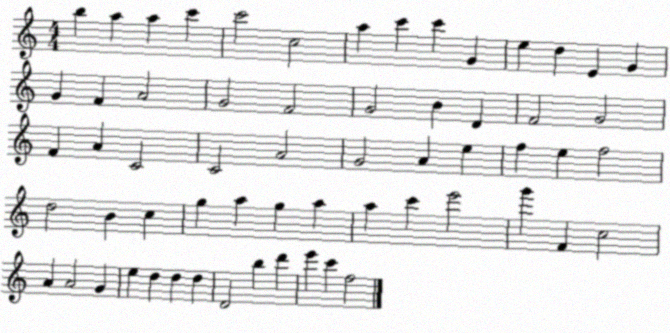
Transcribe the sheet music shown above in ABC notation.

X:1
T:
M:4/4
L:1/8
K:C
b2 a2 a2 c'2 | c'4 c4 | a2 c'2 c'2 G2 | e2 d2 E2 G2 |
G2 F2 A4 | G4 F4 | G4 B2 D2 | F4 G4 |
F2 A2 C4 | C4 A4 | G4 A2 e2 | f2 e2 f4 |
d4 B2 c2 | g2 a2 g2 a2 | a2 c'2 e'4 | g'2 F2 c4 |
A2 A4 G2 | e2 d2 d2 d2 | D4 b2 d'2 | e'2 c'2 f4 |]